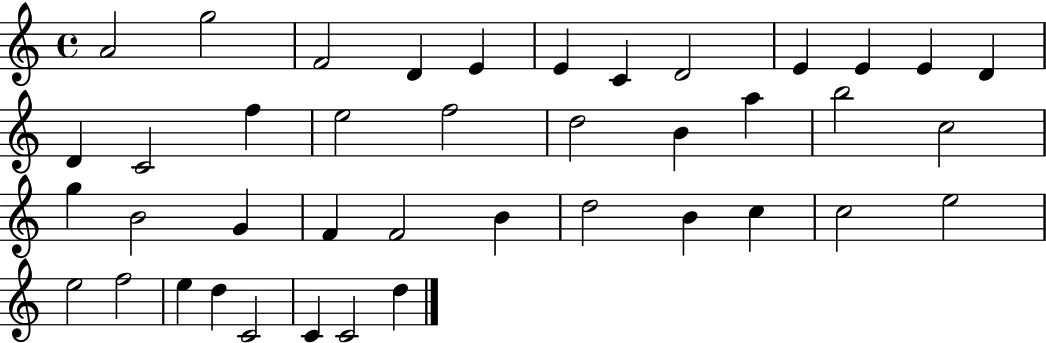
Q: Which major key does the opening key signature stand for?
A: C major